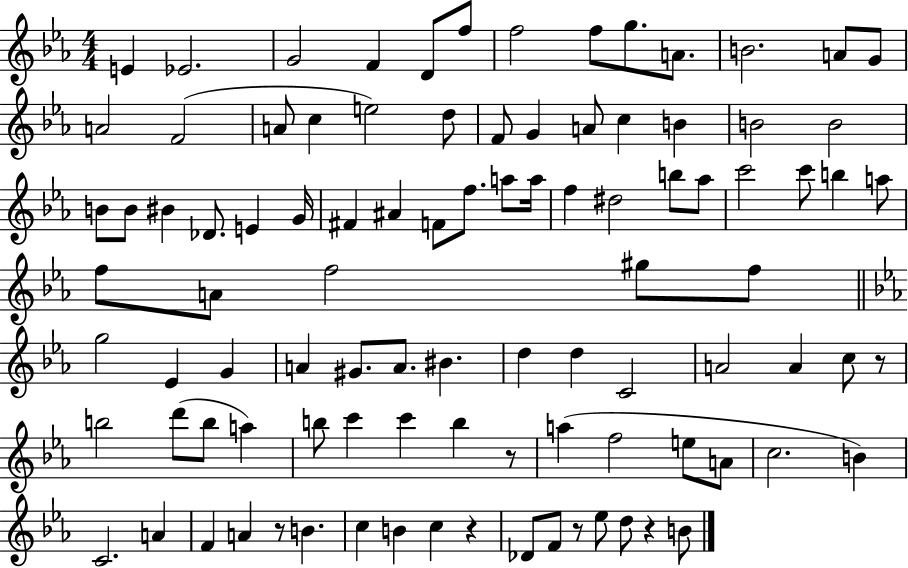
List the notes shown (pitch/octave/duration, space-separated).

E4/q Eb4/h. G4/h F4/q D4/e F5/e F5/h F5/e G5/e. A4/e. B4/h. A4/e G4/e A4/h F4/h A4/e C5/q E5/h D5/e F4/e G4/q A4/e C5/q B4/q B4/h B4/h B4/e B4/e B#4/q Db4/e. E4/q G4/s F#4/q A#4/q F4/e F5/e. A5/e A5/s F5/q D#5/h B5/e Ab5/e C6/h C6/e B5/q A5/e F5/e A4/e F5/h G#5/e F5/e G5/h Eb4/q G4/q A4/q G#4/e. A4/e. B#4/q. D5/q D5/q C4/h A4/h A4/q C5/e R/e B5/h D6/e B5/e A5/q B5/e C6/q C6/q B5/q R/e A5/q F5/h E5/e A4/e C5/h. B4/q C4/h. A4/q F4/q A4/q R/e B4/q. C5/q B4/q C5/q R/q Db4/e F4/e R/e Eb5/e D5/e R/q B4/e